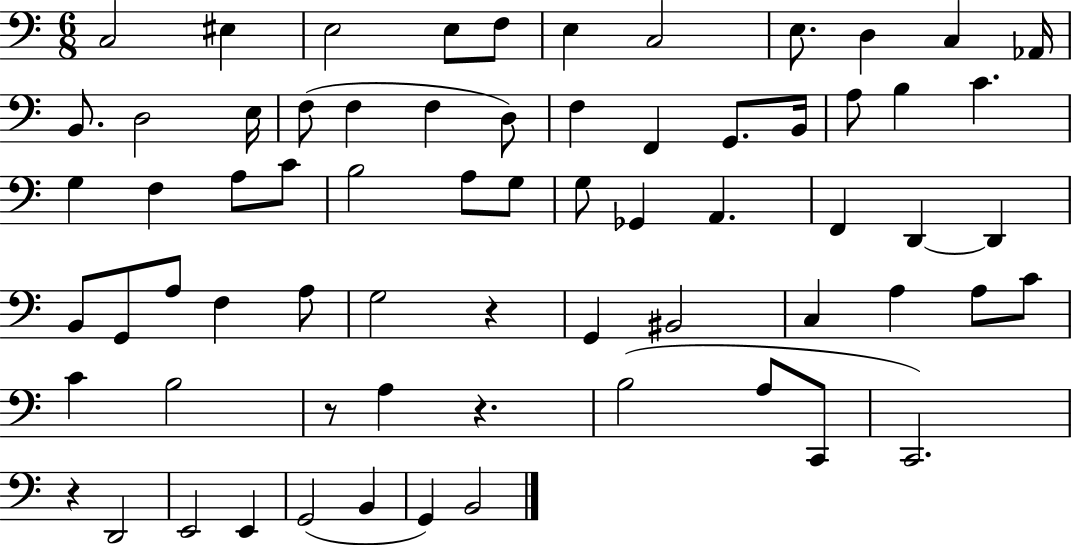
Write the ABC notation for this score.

X:1
T:
M:6/8
L:1/8
K:C clef=bass
C,4 ^E,2 | E,4 E, F, | E,2 C,4 | E,3/2 D,2 C,2 _A,,/2 |
B,,3/2 D,4 E,/2 | (F, F,2 F,2 D,) | F,2 F,,2 G,,3/2 B,,/2 | A, B,2 C3 |
G,2 F,2 A, C | B,4 A, G, | G, _G,,2 A,,3 | F,,2 D,,2- D,,2 |
B,, G,, A, F,2 A, | G,4 z2 | G,,2 ^B,,4 | C,2 A,2 A, C |
C2 B,4 | z A,2 z3 | (B,4 A, C,, | C,,6) |
z2 D,,4 | E,,4 E,,2 | (G,,4 B,,2 | G,,2) B,,4 |]